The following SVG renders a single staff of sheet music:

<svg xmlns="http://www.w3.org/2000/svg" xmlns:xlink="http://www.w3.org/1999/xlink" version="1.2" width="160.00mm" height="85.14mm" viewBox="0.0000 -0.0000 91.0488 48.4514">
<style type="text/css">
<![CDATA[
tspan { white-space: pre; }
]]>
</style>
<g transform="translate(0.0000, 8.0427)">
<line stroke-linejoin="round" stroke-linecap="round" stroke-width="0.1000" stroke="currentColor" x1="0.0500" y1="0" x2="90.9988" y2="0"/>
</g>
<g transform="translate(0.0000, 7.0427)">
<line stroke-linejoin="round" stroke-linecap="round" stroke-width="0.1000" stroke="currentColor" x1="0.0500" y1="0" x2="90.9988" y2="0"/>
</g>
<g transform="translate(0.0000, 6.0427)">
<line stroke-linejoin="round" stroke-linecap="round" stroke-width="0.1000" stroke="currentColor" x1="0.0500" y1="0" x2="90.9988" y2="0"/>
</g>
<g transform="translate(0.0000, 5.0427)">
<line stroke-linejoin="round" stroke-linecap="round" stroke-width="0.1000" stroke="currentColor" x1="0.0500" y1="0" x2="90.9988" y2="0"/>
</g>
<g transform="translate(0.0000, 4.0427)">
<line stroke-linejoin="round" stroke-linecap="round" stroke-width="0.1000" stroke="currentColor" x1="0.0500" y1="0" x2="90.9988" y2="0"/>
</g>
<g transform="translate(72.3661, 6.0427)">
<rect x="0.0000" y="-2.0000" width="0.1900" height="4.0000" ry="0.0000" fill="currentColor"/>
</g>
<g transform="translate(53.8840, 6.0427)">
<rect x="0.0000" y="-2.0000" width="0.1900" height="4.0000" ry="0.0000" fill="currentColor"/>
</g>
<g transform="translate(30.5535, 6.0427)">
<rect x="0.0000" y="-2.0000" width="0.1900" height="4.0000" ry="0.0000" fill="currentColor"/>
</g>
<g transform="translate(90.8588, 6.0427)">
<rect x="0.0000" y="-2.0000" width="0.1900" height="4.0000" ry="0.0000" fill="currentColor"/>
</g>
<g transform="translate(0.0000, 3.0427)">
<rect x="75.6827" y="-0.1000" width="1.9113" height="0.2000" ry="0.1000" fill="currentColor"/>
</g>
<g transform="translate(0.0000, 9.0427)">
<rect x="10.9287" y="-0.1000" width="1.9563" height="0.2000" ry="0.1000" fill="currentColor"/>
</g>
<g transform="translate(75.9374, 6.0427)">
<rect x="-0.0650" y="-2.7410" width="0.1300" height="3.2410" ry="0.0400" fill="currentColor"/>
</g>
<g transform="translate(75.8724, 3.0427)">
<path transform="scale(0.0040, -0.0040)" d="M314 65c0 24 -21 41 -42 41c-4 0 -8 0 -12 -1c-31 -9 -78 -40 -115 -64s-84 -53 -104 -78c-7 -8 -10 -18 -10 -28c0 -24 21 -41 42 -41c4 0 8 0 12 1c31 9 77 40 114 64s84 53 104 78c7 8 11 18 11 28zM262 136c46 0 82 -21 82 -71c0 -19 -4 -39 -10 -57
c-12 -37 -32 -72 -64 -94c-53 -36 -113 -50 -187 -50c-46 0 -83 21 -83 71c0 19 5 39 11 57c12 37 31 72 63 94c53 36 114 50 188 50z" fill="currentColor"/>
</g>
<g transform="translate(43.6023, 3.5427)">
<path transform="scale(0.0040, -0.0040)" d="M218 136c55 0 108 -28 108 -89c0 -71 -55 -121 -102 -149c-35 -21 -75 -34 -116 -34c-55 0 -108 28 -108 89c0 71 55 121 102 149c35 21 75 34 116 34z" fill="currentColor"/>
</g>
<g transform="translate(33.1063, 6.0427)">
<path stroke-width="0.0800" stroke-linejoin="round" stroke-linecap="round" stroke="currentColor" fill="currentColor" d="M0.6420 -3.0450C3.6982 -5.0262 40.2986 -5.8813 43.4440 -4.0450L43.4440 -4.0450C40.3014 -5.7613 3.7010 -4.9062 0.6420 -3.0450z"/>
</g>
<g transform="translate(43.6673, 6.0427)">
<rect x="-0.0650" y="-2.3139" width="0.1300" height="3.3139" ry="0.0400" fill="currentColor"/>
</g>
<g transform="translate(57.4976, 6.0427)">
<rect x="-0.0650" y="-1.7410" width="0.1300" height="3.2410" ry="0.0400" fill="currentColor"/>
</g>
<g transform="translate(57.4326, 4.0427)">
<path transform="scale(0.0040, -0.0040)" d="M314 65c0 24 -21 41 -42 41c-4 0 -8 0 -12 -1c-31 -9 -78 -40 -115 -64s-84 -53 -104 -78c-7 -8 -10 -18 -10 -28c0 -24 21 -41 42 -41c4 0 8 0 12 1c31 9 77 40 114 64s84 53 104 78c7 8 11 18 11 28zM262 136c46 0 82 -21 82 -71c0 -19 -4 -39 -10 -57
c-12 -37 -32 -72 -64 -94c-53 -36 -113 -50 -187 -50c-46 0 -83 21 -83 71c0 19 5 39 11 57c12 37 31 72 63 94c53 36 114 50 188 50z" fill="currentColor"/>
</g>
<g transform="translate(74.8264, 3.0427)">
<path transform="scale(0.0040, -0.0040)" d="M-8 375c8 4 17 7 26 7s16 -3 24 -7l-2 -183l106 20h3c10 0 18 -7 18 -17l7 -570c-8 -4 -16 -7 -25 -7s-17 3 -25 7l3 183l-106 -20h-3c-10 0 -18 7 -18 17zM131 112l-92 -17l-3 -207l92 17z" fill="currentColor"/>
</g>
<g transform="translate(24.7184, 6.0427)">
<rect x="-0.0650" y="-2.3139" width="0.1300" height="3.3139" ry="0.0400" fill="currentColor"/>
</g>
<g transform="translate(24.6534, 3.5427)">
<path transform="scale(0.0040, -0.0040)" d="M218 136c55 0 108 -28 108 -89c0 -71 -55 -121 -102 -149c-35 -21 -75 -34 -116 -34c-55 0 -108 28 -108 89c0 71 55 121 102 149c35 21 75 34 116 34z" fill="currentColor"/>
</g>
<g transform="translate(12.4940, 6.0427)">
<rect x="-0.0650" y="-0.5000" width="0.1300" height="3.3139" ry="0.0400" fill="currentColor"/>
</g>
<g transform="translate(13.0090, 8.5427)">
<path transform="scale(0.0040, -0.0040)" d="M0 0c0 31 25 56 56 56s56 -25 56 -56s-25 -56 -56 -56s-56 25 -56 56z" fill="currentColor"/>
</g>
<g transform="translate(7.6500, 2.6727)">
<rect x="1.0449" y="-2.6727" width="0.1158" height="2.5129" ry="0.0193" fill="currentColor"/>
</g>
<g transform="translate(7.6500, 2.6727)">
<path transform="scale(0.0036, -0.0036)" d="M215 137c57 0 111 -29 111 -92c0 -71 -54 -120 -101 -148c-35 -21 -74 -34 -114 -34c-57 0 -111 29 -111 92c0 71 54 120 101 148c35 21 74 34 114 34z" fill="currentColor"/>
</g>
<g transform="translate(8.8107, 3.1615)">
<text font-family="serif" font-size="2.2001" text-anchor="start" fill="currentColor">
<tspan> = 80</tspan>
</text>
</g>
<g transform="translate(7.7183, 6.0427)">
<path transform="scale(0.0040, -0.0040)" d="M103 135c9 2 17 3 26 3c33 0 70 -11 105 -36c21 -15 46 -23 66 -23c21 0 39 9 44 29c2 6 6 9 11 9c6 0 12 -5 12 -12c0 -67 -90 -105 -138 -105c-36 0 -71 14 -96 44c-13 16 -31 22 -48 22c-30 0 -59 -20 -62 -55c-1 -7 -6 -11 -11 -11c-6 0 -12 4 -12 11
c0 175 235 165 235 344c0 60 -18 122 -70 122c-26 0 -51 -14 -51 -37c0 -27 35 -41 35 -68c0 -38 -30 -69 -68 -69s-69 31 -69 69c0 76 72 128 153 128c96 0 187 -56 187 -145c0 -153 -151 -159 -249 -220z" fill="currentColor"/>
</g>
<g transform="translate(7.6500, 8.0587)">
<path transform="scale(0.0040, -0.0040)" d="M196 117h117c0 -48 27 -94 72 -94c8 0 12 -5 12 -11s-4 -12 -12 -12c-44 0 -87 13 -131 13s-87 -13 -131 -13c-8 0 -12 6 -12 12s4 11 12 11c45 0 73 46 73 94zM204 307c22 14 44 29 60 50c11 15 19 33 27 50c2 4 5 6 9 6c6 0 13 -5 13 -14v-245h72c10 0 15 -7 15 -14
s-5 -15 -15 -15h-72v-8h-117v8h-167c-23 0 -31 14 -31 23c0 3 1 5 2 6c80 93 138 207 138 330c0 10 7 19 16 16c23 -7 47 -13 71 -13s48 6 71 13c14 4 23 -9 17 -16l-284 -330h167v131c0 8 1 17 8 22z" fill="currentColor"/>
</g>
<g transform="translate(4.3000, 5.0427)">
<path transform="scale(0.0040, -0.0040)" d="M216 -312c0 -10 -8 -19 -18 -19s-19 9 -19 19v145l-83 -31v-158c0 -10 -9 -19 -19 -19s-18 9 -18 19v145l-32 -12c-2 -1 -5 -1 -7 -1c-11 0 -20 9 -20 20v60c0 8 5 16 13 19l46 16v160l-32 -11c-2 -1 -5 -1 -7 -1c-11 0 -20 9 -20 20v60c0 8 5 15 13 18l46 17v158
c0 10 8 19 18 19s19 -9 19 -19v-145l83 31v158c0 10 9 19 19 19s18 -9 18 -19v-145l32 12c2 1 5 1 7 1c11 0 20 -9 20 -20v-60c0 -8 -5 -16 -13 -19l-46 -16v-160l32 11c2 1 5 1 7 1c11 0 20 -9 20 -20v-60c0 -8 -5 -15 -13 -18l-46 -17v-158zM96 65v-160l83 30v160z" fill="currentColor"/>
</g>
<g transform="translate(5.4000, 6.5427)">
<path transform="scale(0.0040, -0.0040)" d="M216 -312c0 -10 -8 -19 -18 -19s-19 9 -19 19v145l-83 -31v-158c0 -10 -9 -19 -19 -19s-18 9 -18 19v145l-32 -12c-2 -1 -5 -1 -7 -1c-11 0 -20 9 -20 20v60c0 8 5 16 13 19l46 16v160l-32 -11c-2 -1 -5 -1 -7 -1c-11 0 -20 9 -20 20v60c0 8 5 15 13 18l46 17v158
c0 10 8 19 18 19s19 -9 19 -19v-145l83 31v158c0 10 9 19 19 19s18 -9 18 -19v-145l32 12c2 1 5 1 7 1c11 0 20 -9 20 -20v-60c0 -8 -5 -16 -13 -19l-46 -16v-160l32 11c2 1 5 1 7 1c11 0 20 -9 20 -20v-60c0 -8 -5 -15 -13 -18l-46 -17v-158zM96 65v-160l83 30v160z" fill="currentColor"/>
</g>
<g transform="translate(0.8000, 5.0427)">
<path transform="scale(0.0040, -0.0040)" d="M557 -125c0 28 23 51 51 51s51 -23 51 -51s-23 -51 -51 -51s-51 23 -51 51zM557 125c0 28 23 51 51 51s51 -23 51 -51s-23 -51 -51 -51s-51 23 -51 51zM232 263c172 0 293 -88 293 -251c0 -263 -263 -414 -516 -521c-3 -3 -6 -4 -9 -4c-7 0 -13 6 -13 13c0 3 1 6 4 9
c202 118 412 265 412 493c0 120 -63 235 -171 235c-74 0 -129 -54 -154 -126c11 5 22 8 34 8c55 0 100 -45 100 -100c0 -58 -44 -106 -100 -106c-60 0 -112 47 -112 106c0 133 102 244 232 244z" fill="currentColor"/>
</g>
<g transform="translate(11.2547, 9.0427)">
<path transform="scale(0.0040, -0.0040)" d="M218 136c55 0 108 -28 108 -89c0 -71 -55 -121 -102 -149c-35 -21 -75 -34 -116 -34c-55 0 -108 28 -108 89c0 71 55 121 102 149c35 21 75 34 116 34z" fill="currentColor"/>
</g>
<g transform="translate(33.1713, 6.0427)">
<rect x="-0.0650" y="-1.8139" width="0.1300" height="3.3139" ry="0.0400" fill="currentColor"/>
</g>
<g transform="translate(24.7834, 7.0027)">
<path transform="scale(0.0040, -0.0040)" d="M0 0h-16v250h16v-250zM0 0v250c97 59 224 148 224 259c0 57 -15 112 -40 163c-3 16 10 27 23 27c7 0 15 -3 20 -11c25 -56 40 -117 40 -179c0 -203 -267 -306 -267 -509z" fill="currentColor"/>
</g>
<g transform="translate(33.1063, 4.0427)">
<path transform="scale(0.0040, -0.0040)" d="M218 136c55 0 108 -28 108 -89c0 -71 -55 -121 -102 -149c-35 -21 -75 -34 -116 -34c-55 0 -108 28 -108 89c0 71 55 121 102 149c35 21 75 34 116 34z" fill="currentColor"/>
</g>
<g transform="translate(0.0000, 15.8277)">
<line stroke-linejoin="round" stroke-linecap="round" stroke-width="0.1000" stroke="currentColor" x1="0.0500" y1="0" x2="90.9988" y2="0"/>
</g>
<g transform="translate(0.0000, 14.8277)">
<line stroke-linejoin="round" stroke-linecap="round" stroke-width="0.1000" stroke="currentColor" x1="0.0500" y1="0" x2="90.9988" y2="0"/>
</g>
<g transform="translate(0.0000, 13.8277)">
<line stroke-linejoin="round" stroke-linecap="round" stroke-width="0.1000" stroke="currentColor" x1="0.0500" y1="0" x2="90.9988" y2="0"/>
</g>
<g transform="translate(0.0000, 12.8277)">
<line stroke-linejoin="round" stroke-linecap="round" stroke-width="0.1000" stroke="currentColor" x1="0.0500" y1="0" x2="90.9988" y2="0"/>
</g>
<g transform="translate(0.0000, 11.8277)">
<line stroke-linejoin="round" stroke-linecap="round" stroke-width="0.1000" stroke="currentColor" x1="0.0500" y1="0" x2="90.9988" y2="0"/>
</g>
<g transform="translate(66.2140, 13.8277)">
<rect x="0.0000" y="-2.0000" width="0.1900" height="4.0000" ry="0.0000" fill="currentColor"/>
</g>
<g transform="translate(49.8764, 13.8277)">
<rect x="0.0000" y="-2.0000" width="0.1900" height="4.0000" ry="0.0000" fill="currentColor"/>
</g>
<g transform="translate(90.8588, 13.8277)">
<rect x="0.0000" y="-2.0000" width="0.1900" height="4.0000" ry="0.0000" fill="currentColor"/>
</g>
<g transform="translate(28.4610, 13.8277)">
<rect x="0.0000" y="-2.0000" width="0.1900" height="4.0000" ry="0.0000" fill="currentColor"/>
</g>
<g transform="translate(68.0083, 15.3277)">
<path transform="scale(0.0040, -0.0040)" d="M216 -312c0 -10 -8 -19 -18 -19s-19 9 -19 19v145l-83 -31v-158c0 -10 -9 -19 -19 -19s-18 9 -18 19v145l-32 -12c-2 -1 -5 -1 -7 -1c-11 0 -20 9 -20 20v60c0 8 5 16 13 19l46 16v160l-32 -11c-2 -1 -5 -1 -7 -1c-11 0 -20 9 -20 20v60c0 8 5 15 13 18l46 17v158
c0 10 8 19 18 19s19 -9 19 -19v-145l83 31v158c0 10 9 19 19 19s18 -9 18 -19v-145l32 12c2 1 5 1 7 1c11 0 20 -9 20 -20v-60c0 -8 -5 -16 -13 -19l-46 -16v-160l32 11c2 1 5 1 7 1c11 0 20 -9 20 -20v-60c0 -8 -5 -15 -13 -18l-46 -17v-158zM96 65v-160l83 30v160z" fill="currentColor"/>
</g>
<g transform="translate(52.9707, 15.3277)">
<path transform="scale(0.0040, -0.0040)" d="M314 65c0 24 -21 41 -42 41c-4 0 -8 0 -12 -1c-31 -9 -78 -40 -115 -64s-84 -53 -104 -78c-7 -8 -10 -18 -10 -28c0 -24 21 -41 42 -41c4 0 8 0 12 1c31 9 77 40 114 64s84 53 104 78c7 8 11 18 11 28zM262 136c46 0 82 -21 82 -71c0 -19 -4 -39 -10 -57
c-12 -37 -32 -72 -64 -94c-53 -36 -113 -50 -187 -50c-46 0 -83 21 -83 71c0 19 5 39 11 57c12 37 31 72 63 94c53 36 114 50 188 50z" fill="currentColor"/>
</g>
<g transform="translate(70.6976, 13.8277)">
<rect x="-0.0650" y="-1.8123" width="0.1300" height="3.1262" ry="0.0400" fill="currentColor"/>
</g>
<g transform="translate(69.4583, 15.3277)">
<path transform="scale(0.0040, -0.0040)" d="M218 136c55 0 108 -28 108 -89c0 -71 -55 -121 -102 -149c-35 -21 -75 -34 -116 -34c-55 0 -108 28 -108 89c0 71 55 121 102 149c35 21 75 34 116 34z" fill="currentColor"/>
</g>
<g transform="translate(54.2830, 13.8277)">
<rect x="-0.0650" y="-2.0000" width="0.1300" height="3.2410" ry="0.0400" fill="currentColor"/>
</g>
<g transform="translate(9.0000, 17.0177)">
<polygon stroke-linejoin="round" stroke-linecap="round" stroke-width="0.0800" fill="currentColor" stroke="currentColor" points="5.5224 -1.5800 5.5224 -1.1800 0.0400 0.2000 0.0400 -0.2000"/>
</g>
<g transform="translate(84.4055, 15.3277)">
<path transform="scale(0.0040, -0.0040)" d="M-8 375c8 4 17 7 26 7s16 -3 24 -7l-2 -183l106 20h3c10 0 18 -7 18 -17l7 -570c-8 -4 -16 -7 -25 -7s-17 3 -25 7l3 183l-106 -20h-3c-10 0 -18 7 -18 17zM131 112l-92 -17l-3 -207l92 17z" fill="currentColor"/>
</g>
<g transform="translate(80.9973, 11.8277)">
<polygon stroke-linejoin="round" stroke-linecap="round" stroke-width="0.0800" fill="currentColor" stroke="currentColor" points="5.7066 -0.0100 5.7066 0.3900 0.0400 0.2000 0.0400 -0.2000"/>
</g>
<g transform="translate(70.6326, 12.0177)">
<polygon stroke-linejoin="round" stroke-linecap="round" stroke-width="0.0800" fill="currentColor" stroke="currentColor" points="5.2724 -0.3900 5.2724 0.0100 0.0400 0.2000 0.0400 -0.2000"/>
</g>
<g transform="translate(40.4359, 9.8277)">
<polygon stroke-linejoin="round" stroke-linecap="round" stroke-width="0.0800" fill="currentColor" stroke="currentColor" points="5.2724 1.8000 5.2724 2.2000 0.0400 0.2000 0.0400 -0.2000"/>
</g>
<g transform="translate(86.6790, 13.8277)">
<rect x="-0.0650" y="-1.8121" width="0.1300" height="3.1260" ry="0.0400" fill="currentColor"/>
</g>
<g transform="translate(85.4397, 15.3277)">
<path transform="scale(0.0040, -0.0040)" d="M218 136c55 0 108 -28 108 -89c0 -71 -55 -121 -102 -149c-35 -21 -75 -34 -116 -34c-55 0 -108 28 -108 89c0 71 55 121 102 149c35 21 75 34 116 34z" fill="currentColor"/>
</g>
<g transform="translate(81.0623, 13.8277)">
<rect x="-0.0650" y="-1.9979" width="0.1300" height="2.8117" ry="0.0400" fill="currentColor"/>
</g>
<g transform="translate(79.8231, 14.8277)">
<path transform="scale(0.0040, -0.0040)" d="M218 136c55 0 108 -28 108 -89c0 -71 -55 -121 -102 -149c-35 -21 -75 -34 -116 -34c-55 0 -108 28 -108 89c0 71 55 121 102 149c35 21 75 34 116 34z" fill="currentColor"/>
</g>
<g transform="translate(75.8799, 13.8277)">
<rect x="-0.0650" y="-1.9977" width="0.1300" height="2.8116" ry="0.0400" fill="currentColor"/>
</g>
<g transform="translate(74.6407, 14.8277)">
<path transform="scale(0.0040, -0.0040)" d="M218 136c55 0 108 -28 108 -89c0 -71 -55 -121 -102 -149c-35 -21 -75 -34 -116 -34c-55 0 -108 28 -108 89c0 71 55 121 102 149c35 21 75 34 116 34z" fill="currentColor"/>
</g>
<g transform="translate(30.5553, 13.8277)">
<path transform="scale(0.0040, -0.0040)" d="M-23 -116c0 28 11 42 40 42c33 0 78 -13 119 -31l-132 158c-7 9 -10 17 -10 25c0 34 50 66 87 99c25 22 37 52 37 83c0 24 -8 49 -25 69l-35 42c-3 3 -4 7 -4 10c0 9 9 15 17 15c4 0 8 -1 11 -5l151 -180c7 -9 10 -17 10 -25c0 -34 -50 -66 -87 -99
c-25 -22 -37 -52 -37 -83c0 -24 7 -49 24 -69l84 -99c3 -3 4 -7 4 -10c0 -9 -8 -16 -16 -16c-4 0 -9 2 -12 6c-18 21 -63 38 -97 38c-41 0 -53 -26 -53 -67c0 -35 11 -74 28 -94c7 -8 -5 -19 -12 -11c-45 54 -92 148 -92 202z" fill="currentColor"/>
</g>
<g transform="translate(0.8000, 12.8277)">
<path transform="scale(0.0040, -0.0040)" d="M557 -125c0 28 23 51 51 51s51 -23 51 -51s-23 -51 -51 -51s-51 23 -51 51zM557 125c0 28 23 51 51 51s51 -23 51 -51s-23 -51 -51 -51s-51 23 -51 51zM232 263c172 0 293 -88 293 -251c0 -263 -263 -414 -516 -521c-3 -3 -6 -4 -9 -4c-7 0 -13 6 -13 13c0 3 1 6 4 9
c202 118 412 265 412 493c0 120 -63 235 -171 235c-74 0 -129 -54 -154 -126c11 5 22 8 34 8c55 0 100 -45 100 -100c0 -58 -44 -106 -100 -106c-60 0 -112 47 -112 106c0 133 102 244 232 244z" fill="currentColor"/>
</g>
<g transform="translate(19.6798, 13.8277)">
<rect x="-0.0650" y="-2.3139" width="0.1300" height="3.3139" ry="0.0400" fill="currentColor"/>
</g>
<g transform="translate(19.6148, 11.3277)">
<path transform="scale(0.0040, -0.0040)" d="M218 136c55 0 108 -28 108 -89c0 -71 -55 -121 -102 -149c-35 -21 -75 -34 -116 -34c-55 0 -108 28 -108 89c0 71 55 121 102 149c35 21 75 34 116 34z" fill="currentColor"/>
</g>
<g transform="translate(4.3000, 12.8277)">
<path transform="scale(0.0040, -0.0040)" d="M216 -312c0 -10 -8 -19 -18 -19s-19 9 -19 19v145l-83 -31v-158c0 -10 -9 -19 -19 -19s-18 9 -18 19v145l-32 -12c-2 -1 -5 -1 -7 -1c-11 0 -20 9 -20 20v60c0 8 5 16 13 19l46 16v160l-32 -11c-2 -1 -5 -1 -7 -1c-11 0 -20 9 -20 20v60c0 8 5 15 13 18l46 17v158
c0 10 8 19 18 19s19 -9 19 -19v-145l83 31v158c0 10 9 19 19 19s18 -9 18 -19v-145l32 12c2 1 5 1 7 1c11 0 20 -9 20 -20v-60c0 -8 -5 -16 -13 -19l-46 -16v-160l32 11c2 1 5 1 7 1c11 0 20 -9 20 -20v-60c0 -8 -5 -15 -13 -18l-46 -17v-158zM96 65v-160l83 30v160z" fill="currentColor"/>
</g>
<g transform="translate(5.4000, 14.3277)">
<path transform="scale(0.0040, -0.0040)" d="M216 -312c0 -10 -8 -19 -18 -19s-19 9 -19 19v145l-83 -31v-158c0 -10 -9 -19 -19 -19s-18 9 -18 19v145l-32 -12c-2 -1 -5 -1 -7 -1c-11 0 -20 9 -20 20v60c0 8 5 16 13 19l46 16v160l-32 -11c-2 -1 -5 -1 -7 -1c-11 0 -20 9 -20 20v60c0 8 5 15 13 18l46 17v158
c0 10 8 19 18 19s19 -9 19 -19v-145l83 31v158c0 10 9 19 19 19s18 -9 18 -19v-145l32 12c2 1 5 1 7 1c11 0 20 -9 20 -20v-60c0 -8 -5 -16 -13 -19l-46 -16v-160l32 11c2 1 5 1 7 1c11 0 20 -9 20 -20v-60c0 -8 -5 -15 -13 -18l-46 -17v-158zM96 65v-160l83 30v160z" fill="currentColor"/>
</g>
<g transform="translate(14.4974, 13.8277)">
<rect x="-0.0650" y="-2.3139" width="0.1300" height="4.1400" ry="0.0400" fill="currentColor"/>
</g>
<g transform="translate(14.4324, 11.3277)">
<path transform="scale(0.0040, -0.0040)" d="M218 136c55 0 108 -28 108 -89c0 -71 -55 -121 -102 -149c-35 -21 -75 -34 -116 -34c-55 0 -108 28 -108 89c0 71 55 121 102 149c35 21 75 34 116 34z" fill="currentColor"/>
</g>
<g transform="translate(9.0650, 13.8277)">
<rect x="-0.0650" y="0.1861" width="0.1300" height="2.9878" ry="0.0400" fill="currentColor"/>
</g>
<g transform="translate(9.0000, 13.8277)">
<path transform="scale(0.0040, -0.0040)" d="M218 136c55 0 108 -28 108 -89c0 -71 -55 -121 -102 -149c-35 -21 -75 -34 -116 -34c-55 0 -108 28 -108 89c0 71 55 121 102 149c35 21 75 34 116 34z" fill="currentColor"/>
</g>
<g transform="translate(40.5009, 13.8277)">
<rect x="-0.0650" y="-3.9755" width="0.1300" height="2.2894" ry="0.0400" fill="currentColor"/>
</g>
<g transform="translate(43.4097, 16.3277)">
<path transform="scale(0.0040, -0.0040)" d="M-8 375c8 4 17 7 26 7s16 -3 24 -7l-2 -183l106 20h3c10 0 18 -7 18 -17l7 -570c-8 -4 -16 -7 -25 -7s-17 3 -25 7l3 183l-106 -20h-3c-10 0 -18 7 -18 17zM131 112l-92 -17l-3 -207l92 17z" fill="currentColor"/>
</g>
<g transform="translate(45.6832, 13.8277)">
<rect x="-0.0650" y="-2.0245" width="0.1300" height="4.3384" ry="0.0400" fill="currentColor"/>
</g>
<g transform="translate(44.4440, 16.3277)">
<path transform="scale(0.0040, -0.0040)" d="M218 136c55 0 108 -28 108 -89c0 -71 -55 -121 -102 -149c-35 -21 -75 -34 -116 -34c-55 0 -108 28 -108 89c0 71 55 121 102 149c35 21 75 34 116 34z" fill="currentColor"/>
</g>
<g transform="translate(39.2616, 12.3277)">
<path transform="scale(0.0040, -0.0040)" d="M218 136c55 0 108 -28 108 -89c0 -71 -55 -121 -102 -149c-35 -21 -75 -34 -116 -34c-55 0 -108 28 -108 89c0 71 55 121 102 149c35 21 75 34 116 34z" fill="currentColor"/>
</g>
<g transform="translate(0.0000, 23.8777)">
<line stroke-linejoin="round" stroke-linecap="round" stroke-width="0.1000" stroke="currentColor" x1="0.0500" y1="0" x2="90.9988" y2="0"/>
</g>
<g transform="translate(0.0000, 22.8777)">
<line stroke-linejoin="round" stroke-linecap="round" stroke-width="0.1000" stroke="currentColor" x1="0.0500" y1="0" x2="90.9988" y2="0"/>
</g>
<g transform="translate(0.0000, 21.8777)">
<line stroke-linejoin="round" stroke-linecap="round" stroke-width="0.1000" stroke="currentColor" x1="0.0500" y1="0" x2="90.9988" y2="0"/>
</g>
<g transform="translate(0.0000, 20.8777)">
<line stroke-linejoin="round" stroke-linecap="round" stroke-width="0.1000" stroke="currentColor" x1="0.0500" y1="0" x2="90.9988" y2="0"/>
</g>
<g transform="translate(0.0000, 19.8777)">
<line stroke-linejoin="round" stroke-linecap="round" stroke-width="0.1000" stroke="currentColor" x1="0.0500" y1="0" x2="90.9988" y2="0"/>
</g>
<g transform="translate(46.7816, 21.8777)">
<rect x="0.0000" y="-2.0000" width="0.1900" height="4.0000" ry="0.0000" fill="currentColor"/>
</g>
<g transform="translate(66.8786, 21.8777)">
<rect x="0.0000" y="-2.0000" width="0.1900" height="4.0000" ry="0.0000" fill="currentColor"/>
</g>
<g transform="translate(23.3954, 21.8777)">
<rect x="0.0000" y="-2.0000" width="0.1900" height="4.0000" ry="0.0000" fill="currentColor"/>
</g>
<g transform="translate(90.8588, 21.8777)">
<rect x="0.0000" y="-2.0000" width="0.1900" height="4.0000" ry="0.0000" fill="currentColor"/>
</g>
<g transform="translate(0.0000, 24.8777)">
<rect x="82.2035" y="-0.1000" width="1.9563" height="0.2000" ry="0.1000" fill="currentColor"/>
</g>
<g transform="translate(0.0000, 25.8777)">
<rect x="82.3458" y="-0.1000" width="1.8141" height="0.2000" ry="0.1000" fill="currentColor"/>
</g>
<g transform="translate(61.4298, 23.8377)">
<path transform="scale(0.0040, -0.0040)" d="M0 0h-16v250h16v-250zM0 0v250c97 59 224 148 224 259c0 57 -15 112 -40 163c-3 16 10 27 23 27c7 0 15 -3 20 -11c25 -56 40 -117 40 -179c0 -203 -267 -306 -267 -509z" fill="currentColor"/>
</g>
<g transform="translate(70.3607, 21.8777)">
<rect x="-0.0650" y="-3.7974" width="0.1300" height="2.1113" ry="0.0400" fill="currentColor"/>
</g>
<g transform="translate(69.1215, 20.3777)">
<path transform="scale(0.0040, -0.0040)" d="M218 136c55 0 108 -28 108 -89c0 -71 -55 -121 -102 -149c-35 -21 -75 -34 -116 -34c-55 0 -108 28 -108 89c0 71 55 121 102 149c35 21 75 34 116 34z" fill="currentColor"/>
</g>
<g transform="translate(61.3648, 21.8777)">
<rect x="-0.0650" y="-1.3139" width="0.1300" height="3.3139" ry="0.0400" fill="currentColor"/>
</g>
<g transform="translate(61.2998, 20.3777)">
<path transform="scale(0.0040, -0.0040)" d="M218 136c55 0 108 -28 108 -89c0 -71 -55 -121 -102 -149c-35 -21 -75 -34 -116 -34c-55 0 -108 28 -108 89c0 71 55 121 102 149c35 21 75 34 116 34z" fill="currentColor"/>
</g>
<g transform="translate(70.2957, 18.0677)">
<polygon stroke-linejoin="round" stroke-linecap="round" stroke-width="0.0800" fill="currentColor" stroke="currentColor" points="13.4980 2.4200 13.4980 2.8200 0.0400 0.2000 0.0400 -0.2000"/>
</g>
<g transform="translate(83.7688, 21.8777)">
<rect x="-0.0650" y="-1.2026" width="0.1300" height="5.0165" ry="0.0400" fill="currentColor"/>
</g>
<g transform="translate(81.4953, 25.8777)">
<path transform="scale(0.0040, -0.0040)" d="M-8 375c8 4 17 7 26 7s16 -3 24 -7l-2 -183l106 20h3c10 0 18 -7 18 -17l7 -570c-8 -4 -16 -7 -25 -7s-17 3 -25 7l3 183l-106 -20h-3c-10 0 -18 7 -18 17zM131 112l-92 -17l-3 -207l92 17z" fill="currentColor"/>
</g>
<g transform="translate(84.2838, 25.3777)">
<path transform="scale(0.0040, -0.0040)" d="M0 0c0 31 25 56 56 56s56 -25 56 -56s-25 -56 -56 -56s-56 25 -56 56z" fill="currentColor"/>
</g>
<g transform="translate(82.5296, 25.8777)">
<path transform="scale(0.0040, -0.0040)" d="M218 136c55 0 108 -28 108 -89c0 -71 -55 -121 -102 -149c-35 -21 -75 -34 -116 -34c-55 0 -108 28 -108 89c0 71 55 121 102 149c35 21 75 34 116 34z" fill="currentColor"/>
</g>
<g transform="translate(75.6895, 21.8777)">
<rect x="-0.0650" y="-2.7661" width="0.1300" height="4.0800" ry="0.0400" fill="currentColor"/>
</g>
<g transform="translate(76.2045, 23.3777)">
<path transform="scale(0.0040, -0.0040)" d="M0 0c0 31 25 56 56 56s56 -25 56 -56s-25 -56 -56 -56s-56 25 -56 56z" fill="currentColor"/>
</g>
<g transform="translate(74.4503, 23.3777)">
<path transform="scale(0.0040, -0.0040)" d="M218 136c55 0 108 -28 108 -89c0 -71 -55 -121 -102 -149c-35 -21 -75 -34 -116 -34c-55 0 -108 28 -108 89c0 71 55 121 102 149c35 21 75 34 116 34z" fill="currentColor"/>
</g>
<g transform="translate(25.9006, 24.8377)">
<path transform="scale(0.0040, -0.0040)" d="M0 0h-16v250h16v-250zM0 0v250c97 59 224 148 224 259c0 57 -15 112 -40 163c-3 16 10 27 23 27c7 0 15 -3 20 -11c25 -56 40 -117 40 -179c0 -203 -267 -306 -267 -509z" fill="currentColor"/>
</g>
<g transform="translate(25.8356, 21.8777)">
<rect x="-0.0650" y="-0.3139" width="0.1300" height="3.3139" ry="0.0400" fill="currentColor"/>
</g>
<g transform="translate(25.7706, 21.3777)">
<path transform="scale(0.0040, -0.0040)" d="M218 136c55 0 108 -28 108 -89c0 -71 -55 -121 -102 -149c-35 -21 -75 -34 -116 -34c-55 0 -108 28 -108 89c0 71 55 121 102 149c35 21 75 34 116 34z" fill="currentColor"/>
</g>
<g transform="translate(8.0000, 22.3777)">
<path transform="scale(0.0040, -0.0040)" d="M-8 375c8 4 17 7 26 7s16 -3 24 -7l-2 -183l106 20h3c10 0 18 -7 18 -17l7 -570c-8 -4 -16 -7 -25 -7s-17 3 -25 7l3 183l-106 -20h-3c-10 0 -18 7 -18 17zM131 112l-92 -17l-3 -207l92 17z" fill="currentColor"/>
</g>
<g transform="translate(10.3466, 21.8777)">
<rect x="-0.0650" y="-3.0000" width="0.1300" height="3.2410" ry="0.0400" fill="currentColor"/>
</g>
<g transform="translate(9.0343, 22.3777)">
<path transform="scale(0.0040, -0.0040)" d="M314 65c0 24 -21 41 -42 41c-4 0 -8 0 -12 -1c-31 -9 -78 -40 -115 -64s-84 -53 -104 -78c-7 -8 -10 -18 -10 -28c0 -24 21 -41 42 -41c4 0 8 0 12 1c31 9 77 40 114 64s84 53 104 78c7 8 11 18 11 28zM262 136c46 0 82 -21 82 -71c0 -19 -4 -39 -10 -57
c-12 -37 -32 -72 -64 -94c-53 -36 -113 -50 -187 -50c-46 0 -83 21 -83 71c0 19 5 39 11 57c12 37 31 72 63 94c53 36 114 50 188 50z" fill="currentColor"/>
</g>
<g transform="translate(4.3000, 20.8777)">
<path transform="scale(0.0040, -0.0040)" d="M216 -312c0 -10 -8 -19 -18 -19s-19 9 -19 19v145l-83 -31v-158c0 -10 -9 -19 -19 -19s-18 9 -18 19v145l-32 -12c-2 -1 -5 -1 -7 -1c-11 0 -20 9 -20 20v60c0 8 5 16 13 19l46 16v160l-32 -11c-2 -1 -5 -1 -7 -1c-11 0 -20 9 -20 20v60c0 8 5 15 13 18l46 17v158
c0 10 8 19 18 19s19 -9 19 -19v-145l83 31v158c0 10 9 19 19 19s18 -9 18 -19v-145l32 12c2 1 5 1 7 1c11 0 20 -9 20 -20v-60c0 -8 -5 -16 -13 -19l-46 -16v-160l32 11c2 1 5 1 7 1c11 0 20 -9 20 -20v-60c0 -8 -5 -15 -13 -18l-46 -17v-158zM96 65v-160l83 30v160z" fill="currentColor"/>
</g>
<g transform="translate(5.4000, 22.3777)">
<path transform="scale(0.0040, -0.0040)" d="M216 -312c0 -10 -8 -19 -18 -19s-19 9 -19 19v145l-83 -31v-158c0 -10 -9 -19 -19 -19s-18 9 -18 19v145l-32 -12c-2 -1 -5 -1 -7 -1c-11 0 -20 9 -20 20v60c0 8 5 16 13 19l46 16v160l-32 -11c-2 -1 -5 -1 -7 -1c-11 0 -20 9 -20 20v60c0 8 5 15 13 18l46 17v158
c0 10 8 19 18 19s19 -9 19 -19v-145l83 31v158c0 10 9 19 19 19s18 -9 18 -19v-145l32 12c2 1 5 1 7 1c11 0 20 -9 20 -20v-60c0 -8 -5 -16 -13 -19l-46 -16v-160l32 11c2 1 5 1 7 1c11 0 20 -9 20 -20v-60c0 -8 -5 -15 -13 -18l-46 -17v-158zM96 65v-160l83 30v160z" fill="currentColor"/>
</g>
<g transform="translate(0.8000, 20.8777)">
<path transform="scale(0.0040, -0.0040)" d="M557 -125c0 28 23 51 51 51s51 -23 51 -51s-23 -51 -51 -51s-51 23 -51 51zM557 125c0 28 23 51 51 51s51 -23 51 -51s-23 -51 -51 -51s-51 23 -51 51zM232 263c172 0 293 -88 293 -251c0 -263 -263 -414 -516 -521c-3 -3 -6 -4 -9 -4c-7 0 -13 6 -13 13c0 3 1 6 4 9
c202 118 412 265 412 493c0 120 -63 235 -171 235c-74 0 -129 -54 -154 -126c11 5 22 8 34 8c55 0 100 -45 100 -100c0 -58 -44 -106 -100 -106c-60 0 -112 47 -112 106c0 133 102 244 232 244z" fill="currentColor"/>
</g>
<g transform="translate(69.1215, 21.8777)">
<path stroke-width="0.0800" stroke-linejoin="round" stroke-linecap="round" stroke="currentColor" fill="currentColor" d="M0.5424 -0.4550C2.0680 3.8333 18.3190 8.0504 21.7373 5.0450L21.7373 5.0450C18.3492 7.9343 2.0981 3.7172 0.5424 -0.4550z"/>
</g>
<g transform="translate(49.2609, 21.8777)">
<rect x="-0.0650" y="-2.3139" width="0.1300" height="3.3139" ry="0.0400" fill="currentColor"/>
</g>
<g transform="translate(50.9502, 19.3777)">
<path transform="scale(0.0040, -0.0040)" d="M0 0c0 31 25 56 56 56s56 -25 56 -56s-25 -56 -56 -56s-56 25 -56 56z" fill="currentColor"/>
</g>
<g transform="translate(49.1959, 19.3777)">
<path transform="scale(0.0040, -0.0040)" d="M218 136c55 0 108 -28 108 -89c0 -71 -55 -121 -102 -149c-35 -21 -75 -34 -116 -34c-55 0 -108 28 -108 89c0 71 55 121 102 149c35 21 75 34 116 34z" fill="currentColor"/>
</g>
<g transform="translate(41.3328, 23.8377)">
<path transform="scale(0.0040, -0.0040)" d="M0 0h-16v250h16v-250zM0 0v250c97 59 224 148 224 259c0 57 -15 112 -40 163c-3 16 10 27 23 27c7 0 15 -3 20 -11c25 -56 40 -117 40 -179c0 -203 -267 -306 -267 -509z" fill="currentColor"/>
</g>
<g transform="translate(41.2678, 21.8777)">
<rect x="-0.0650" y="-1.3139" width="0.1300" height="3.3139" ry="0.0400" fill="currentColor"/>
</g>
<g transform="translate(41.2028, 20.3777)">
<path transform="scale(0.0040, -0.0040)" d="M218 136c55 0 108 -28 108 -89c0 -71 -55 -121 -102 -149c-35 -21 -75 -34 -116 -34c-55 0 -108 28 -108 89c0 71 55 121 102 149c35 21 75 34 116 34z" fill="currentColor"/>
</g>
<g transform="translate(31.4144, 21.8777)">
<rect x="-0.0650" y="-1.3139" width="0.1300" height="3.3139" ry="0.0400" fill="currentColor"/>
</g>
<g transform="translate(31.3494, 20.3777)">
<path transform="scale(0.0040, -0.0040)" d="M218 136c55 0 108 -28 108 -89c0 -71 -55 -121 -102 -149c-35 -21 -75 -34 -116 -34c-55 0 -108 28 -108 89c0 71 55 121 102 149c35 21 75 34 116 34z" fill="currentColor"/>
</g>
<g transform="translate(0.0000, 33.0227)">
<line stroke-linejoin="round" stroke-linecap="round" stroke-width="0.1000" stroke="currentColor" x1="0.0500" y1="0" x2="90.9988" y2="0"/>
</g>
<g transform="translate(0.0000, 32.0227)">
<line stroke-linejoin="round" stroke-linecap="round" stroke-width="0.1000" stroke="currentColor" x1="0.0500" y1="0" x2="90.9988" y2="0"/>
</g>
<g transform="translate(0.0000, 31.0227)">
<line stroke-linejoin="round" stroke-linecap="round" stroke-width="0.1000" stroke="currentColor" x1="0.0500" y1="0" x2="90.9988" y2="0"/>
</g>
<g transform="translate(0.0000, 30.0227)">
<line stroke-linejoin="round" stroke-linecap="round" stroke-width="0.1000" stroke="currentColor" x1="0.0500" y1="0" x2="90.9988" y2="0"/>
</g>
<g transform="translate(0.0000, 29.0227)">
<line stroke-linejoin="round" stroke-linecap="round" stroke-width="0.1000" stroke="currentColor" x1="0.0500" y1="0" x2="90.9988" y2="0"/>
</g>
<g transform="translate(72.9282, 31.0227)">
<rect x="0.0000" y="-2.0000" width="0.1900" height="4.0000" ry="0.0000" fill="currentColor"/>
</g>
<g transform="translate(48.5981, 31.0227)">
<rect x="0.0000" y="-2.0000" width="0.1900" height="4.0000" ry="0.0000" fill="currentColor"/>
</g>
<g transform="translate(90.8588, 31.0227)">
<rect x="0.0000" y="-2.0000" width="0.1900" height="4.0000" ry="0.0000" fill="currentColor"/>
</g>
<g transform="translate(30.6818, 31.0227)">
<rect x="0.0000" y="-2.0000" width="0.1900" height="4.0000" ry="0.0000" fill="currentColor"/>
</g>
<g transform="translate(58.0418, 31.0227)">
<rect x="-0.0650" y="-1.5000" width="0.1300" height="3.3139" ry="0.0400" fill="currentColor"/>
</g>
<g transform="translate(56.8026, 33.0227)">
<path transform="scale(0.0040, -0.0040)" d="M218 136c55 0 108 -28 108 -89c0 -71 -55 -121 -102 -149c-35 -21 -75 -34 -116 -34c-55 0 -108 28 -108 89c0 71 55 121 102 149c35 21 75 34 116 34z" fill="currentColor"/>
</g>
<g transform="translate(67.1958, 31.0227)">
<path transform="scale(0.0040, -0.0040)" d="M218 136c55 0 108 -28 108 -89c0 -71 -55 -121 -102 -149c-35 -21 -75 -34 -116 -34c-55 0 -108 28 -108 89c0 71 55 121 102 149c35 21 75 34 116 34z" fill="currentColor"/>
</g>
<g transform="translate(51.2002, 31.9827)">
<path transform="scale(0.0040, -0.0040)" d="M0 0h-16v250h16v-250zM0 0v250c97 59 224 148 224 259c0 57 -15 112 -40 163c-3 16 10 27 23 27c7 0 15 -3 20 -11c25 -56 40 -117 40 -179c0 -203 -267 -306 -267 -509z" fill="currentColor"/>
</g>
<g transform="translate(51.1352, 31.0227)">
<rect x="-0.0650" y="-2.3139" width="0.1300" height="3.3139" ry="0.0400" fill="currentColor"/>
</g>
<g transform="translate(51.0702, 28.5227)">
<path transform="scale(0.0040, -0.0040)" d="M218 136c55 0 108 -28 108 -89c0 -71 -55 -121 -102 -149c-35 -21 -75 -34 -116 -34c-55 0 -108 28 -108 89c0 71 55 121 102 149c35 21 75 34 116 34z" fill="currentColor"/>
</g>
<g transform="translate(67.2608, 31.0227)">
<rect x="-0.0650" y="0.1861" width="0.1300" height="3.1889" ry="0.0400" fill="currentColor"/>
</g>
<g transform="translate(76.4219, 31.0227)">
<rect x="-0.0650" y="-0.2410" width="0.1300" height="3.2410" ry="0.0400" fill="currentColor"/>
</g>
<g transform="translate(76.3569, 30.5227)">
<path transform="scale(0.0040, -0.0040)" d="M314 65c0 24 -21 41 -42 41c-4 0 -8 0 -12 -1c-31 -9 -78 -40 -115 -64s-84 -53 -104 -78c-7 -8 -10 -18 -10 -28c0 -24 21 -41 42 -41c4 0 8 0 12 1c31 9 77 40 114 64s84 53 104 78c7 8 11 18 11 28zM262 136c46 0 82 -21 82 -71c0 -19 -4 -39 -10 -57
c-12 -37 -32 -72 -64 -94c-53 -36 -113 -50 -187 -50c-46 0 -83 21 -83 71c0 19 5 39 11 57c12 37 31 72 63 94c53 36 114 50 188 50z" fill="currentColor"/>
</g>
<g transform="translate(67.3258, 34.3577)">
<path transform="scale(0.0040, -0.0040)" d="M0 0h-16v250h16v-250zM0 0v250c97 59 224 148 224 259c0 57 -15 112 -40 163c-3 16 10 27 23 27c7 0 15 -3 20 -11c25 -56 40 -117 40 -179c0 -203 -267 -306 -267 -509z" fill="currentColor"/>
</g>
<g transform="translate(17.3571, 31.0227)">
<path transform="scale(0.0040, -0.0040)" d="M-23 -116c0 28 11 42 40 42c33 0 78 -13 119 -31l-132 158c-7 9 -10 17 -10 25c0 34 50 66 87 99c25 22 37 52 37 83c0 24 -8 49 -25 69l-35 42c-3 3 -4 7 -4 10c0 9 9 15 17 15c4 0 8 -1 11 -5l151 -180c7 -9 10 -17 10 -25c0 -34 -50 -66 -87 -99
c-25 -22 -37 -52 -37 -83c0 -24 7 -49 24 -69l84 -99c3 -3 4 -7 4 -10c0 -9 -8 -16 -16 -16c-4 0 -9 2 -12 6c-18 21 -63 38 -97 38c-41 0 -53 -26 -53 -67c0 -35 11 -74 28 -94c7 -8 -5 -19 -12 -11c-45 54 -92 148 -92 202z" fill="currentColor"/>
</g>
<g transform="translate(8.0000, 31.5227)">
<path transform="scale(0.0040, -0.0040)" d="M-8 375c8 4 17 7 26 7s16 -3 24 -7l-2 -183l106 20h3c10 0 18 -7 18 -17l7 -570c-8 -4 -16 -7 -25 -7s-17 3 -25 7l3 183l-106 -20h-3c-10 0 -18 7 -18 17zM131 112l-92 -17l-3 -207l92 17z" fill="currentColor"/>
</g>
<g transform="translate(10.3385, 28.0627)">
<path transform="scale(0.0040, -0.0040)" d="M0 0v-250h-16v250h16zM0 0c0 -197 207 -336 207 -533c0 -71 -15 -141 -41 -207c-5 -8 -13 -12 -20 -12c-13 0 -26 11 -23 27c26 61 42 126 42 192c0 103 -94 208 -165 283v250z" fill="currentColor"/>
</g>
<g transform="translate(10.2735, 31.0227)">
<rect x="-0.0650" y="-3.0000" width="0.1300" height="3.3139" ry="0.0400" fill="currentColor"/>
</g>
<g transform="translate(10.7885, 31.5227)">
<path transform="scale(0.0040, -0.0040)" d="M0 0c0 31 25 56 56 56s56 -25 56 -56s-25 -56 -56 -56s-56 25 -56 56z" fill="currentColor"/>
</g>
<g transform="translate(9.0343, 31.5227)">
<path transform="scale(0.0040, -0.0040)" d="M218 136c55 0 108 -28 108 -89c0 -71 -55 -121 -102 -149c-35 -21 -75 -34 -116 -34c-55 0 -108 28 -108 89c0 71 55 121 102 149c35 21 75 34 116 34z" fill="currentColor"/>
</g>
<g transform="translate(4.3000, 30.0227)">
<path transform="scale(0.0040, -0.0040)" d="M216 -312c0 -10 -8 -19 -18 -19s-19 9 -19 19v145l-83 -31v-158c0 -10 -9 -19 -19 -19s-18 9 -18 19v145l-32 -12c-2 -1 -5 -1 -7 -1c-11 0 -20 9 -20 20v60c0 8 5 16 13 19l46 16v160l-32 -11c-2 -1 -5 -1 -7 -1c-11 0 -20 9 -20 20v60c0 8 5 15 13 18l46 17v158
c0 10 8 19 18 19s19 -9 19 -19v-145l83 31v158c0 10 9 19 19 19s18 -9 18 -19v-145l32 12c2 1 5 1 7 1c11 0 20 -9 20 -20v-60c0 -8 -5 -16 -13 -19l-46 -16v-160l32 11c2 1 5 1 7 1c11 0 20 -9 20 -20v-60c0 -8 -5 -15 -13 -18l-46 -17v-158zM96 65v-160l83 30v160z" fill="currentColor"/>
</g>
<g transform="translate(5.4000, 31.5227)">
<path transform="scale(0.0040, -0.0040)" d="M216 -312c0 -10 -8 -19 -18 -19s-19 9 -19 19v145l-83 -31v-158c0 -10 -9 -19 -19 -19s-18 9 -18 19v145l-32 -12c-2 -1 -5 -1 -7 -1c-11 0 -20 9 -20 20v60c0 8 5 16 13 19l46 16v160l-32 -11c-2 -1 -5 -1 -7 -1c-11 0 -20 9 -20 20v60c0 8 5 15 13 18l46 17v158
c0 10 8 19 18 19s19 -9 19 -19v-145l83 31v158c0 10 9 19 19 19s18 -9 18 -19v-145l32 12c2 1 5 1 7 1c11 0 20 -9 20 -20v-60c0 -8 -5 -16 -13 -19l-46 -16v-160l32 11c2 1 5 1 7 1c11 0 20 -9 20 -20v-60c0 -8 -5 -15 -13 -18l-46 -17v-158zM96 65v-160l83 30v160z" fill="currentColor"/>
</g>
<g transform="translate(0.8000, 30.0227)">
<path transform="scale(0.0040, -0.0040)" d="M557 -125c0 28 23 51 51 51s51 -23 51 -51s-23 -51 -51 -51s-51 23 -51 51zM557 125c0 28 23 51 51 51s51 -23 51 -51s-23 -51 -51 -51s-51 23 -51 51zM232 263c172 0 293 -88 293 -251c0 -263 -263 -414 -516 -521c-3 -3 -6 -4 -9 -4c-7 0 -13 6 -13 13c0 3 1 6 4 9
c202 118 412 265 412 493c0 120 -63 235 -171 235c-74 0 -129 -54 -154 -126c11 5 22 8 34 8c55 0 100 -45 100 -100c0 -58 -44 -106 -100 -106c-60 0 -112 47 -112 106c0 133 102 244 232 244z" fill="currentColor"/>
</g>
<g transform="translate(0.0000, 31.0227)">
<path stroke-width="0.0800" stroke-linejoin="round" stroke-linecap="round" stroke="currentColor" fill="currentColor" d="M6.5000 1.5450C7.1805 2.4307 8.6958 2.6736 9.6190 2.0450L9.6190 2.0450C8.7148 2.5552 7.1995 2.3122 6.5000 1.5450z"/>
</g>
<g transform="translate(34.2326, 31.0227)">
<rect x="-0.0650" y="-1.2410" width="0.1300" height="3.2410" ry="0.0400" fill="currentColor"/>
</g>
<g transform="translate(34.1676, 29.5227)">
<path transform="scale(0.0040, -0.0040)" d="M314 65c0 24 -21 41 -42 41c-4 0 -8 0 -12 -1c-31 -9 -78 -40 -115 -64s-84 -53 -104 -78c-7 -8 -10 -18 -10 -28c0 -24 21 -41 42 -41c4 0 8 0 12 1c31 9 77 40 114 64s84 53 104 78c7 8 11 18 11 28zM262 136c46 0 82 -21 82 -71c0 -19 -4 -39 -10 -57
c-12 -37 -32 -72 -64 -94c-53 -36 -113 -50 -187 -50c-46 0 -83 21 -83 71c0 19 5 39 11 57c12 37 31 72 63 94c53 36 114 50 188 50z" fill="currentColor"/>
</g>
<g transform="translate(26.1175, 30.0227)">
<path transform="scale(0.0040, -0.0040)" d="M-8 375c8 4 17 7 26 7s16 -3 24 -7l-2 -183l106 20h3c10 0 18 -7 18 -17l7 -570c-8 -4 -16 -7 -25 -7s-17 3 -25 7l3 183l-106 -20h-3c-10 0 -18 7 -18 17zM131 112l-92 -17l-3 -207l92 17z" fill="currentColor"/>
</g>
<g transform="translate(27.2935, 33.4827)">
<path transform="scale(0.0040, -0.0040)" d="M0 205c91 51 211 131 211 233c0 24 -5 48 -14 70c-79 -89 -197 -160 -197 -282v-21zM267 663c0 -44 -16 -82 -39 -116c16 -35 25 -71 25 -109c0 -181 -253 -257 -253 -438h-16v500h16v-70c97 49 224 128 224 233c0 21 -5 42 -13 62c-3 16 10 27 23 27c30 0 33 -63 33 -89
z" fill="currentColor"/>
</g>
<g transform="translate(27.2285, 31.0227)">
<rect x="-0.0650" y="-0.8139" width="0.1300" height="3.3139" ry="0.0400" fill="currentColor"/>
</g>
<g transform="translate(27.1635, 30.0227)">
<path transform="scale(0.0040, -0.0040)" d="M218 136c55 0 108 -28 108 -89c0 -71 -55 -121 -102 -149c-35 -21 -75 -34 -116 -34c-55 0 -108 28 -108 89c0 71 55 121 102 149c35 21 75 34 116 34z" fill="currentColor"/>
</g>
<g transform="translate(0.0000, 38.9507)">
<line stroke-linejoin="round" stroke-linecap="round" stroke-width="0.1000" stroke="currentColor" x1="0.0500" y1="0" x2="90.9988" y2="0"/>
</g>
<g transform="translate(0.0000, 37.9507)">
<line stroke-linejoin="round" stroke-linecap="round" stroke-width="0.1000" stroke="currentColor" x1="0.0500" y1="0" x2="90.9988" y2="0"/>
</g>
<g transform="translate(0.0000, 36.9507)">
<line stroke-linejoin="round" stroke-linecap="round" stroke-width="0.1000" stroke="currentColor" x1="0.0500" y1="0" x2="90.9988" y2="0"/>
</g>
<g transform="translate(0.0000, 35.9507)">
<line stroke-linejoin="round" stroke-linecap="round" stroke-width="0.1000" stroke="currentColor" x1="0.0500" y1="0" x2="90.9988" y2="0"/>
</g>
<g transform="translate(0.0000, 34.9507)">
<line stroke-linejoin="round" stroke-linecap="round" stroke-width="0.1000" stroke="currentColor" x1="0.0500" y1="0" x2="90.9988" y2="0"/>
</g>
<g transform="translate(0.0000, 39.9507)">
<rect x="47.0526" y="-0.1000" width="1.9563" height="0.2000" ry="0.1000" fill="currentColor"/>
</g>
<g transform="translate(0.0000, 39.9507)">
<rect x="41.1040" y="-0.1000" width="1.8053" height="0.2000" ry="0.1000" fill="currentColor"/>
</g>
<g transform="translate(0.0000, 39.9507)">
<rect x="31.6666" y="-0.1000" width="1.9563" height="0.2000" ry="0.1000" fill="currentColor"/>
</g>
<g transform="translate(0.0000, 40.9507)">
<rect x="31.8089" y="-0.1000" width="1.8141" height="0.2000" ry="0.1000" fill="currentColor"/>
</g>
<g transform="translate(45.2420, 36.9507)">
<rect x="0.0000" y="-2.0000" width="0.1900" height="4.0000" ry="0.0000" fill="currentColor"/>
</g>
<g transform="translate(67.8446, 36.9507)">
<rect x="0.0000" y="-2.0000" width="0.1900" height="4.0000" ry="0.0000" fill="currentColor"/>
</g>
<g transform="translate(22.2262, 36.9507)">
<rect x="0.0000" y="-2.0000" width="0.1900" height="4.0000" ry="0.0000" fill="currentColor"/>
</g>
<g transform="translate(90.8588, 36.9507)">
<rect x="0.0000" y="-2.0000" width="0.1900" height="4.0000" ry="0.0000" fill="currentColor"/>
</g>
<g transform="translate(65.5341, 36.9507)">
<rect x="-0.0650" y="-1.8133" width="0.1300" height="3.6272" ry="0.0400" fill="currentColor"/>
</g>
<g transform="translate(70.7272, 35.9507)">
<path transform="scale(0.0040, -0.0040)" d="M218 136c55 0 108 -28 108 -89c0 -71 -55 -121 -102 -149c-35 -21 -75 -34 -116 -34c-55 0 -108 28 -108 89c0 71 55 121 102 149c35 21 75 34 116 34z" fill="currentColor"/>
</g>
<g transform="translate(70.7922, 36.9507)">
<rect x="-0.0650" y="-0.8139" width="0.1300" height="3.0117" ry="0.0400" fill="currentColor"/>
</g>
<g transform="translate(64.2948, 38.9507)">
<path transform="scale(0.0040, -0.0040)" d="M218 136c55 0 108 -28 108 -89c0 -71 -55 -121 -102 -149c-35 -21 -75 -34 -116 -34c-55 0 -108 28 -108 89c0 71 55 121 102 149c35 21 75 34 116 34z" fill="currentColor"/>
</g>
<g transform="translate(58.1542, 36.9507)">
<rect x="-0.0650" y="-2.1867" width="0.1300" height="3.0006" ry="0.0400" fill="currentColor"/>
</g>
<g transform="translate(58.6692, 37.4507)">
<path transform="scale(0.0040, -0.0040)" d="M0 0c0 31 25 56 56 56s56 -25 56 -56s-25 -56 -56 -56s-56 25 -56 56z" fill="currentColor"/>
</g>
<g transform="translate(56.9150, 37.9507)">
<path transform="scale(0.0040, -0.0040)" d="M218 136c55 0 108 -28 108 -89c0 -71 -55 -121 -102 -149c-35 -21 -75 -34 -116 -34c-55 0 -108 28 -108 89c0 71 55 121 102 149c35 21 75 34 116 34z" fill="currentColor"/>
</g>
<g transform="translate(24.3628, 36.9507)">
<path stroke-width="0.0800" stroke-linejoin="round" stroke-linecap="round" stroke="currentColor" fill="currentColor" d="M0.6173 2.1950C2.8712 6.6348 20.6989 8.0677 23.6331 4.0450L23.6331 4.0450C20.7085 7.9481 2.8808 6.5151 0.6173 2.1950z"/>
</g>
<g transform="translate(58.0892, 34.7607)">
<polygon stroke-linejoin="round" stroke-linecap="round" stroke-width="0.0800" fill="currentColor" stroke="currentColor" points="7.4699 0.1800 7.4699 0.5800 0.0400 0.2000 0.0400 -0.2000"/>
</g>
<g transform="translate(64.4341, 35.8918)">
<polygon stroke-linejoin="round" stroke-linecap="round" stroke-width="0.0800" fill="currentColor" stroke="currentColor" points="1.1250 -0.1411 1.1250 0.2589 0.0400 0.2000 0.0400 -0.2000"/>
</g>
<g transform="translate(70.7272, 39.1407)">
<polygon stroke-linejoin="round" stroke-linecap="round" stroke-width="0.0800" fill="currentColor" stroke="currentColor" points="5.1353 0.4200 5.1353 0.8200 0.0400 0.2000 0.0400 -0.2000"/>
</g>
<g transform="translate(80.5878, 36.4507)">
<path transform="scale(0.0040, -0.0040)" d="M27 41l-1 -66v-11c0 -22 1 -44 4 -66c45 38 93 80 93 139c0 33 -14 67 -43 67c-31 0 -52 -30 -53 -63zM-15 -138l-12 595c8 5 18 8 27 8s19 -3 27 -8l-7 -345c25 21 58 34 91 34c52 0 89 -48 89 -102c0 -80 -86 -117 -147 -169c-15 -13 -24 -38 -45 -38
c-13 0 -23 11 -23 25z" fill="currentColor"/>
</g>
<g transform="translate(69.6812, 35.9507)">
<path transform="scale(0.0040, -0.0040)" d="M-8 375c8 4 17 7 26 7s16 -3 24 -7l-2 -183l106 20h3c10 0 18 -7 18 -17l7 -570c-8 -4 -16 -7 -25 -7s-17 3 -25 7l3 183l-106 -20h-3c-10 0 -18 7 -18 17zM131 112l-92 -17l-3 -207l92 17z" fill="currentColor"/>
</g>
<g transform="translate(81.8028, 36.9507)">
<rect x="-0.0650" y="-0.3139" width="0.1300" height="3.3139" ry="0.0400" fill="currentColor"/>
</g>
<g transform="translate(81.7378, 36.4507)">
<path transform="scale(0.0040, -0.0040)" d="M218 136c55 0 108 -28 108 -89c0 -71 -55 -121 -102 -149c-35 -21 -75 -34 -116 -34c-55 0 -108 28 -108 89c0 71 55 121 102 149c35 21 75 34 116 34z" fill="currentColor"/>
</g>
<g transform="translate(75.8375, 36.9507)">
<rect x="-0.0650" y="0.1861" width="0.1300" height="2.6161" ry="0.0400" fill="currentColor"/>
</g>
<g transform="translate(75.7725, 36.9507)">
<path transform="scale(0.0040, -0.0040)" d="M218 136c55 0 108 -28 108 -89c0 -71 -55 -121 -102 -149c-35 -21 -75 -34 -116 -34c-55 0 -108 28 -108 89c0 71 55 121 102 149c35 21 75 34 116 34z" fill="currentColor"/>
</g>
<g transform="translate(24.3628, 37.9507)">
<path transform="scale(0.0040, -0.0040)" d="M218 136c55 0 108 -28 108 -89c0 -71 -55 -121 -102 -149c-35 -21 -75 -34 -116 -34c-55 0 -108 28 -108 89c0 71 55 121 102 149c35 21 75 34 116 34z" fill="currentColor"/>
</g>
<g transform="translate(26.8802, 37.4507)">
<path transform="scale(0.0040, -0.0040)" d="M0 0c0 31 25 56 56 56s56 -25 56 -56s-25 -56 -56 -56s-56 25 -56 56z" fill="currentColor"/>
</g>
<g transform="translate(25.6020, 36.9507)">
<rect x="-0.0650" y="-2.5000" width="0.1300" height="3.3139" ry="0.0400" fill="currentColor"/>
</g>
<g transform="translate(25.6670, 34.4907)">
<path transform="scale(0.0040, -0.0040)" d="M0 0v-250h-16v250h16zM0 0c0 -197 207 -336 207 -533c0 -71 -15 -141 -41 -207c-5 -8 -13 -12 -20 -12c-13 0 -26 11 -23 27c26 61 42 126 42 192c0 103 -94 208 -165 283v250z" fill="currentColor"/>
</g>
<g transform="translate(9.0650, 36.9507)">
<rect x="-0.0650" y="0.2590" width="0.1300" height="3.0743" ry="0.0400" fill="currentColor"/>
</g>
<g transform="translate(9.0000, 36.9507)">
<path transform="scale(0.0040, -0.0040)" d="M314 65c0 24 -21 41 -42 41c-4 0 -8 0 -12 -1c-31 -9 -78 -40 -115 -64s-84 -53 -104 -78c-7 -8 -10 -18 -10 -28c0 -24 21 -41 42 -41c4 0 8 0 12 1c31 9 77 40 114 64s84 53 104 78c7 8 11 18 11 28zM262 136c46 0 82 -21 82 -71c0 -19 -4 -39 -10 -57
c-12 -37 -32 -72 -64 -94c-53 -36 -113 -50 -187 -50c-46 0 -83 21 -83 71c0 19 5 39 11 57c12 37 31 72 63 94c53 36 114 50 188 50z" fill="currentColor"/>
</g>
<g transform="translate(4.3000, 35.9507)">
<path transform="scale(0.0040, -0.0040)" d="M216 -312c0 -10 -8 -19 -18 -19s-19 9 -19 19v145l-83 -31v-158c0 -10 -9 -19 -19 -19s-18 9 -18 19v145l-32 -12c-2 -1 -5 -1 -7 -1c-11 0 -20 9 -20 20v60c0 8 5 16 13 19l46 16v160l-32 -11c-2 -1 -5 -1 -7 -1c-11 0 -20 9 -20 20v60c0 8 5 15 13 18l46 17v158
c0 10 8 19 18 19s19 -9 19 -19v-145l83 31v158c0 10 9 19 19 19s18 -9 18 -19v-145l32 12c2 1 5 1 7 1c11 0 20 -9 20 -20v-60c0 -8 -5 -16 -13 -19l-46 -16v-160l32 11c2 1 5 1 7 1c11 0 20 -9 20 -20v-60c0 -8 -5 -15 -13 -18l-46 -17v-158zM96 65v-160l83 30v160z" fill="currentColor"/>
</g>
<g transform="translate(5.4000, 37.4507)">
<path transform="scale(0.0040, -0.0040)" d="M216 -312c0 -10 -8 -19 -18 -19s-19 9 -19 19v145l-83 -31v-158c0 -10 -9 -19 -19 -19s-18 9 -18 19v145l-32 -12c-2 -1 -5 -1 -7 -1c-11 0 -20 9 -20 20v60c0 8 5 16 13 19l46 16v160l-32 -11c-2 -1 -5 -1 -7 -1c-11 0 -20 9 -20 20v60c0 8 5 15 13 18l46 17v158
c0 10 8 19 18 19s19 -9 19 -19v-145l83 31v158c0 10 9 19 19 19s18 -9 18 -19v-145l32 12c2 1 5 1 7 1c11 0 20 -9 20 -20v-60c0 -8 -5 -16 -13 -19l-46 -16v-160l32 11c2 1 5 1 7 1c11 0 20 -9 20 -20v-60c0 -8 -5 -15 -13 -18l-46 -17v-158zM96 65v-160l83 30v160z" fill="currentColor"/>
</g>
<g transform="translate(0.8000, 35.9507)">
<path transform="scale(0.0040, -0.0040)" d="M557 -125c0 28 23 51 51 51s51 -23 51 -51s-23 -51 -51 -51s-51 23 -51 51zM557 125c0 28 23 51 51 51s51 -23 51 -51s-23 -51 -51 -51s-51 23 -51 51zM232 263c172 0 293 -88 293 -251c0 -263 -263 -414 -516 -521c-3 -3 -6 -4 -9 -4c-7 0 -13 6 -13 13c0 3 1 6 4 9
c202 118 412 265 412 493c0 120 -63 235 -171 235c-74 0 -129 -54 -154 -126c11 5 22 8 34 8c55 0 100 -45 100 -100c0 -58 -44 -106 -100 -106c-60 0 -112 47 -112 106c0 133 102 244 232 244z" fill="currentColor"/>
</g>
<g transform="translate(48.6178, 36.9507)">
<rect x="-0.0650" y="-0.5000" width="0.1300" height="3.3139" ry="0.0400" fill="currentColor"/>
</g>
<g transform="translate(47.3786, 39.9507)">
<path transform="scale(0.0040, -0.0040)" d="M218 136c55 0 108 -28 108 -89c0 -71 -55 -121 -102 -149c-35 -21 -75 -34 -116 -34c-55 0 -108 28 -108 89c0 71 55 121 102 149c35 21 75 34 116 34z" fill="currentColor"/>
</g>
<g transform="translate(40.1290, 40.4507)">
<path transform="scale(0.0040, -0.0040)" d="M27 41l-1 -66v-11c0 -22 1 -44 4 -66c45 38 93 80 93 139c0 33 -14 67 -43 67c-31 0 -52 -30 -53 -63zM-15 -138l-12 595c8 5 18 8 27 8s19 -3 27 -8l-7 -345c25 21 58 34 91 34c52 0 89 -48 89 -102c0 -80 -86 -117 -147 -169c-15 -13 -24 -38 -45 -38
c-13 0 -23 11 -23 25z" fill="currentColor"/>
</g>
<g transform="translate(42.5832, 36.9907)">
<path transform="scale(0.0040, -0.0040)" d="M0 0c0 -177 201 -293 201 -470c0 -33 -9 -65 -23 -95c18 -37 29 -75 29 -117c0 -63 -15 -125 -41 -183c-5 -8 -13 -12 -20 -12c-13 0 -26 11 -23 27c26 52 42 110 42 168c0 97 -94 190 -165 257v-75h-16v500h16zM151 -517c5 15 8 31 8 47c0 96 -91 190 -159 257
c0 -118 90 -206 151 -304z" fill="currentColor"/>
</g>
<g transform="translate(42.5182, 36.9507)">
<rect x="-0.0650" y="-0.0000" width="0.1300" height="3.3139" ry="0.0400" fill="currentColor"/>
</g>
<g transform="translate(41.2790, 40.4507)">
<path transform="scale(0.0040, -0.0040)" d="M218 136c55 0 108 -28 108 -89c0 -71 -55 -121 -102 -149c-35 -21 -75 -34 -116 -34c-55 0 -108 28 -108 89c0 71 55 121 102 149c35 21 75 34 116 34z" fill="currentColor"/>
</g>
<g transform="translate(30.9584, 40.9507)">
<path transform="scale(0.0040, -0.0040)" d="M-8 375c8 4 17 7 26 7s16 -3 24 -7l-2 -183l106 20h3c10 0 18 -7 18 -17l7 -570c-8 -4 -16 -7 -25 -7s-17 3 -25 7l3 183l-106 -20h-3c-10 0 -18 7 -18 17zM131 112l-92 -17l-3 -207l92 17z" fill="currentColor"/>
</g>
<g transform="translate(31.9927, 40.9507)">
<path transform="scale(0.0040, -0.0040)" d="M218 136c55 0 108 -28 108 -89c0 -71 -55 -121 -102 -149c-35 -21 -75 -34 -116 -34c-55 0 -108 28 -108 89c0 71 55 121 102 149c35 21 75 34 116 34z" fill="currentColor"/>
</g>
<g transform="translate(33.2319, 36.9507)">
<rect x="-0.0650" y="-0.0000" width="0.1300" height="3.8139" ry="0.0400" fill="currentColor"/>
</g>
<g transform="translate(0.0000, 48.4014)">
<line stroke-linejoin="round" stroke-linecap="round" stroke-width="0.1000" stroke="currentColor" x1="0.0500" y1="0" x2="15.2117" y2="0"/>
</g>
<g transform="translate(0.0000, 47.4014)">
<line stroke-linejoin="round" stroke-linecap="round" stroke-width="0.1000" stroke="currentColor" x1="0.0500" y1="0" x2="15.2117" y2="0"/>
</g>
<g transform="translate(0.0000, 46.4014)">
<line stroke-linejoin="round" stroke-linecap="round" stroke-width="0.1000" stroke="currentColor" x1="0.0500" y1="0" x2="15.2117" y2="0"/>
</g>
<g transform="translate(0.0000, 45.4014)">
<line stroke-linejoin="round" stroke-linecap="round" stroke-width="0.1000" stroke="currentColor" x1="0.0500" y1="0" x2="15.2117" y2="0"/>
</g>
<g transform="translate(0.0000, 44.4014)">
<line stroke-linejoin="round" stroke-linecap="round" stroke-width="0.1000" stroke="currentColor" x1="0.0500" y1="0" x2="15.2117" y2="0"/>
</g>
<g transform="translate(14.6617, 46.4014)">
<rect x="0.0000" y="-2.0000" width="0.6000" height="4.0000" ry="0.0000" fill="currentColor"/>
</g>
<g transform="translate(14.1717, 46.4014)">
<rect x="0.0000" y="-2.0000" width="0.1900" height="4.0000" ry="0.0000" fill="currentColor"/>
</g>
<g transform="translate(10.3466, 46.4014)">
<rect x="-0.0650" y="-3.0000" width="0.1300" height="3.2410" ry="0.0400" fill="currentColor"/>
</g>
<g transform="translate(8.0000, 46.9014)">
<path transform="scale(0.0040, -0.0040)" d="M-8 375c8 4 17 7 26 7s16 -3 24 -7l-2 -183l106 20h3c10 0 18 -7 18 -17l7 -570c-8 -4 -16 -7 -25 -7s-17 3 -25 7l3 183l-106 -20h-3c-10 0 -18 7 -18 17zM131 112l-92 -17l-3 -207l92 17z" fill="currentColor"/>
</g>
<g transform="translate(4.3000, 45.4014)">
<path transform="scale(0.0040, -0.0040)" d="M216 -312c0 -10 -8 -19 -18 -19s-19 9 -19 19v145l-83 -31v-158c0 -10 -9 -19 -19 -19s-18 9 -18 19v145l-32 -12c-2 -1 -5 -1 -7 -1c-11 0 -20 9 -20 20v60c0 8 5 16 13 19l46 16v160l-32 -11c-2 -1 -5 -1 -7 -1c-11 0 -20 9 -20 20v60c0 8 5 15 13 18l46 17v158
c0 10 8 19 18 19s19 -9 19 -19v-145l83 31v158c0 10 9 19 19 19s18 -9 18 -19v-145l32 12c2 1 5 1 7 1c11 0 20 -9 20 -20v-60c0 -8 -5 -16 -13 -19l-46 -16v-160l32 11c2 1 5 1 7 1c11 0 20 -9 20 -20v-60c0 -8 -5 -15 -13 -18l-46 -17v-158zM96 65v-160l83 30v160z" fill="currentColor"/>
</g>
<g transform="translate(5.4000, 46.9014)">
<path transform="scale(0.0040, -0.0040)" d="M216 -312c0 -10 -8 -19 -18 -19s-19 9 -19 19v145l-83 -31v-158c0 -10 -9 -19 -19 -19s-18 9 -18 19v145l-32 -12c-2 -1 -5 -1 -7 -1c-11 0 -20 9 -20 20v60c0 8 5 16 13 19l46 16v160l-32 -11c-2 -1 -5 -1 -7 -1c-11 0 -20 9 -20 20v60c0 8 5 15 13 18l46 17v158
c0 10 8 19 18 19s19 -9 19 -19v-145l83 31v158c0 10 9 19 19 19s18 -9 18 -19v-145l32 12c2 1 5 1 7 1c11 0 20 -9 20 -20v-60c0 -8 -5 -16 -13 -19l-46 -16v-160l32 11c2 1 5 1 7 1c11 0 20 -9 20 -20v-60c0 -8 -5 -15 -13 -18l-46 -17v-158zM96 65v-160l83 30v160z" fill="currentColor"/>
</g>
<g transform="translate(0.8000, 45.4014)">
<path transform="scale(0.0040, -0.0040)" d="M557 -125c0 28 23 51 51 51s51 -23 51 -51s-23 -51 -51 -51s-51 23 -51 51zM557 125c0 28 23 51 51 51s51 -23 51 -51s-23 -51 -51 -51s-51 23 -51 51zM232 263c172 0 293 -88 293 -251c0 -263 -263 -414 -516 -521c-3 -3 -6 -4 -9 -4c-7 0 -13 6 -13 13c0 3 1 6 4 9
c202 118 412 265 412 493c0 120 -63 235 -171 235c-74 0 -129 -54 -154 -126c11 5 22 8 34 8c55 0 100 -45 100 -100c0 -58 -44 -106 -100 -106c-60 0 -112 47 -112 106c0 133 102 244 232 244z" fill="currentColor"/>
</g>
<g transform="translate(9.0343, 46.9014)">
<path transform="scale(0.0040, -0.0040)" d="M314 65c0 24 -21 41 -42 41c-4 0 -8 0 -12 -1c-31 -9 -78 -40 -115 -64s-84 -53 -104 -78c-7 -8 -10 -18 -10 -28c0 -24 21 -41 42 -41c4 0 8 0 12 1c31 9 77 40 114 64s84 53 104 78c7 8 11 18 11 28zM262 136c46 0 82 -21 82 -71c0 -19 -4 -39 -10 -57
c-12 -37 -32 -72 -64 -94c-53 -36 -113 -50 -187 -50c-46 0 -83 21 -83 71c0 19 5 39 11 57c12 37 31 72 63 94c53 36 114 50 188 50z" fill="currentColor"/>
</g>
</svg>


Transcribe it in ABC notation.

X:1
T:
M:2/4
L:1/8
Q:1/4=80
K:D clef=bass
E,,3 B, | (A,2 B,2 | A,4 | =C4) |
D, B, B,2 | z2 G, =F,, | A,,4 | ^A,, B,, B,, =A,, |
=C,4 | E, G,2 G, | B,3 G, | (G, A,,3/2 =C,,3/2 |
=C,3/2) z2 =F,/2 | G,4 | B, G,,2 D, | E,4 |
D,4 | (B,,3/2 =C,,2 _D,,/2 | E,,2) B,,3/2 G,,/2 | =F, D, _E,2 |
=C,4 |]